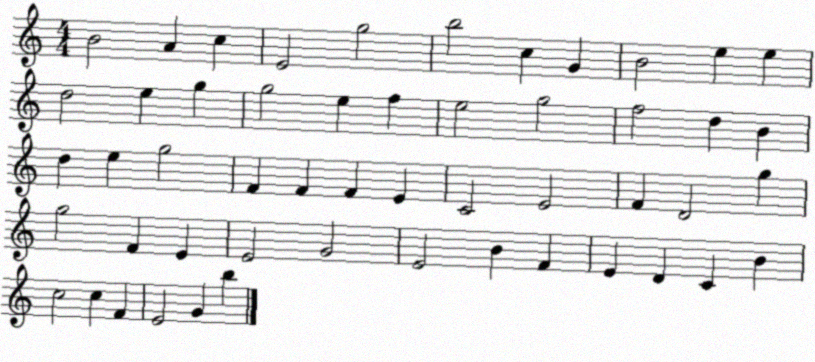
X:1
T:
M:4/4
L:1/8
K:C
B4 A2 c2 | E4 g4 | b4 c2 G2 | B4 e2 e2 |
d4 e2 g2 | g4 e2 f2 | e4 g4 | f4 d2 B2 |
d2 e2 g4 | F2 F2 F2 E2 | C4 E4 | F2 D4 g2 |
g4 F2 E2 | E4 G4 | E4 B2 F2 | E2 D2 C2 B2 |
c4 c2 F2 | E4 G2 b2 |]